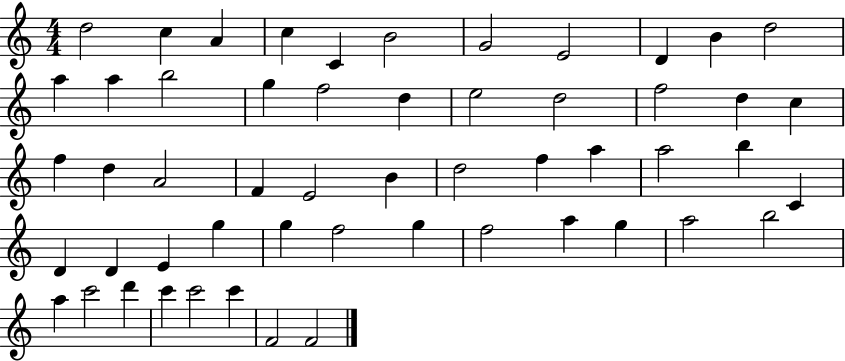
{
  \clef treble
  \numericTimeSignature
  \time 4/4
  \key c \major
  d''2 c''4 a'4 | c''4 c'4 b'2 | g'2 e'2 | d'4 b'4 d''2 | \break a''4 a''4 b''2 | g''4 f''2 d''4 | e''2 d''2 | f''2 d''4 c''4 | \break f''4 d''4 a'2 | f'4 e'2 b'4 | d''2 f''4 a''4 | a''2 b''4 c'4 | \break d'4 d'4 e'4 g''4 | g''4 f''2 g''4 | f''2 a''4 g''4 | a''2 b''2 | \break a''4 c'''2 d'''4 | c'''4 c'''2 c'''4 | f'2 f'2 | \bar "|."
}